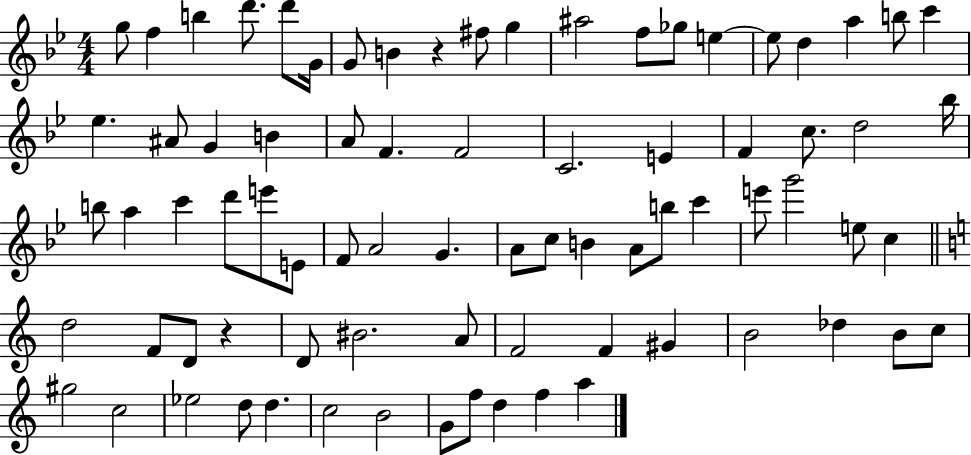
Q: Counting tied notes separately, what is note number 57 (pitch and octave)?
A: A4